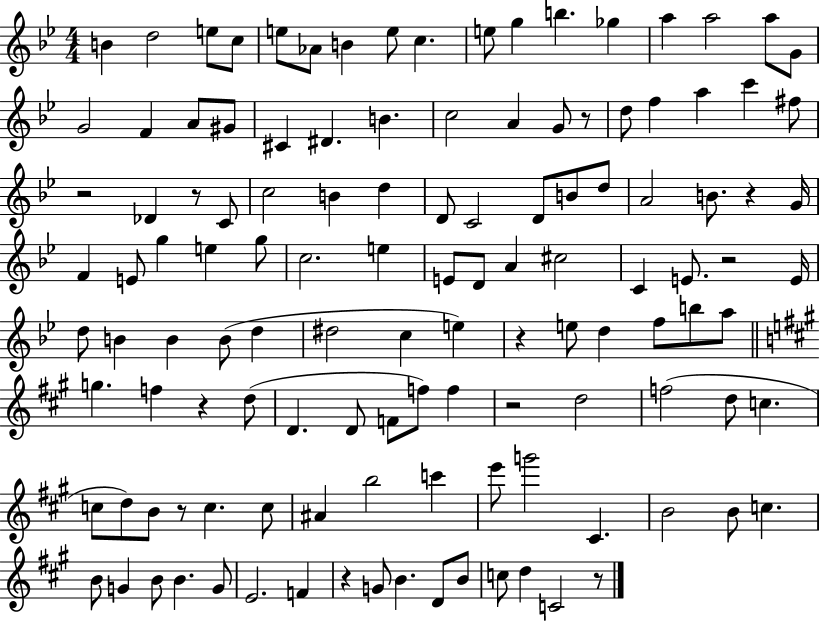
B4/q D5/h E5/e C5/e E5/e Ab4/e B4/q E5/e C5/q. E5/e G5/q B5/q. Gb5/q A5/q A5/h A5/e G4/e G4/h F4/q A4/e G#4/e C#4/q D#4/q. B4/q. C5/h A4/q G4/e R/e D5/e F5/q A5/q C6/q F#5/e R/h Db4/q R/e C4/e C5/h B4/q D5/q D4/e C4/h D4/e B4/e D5/e A4/h B4/e. R/q G4/s F4/q E4/e G5/q E5/q G5/e C5/h. E5/q E4/e D4/e A4/q C#5/h C4/q E4/e. R/h E4/s D5/e B4/q B4/q B4/e D5/q D#5/h C5/q E5/q R/q E5/e D5/q F5/e B5/e A5/e G5/q. F5/q R/q D5/e D4/q. D4/e F4/e F5/e F5/q R/h D5/h F5/h D5/e C5/q. C5/e D5/e B4/e R/e C5/q. C5/e A#4/q B5/h C6/q E6/e G6/h C#4/q. B4/h B4/e C5/q. B4/e G4/q B4/e B4/q. G4/e E4/h. F4/q R/q G4/e B4/q. D4/e B4/e C5/e D5/q C4/h R/e